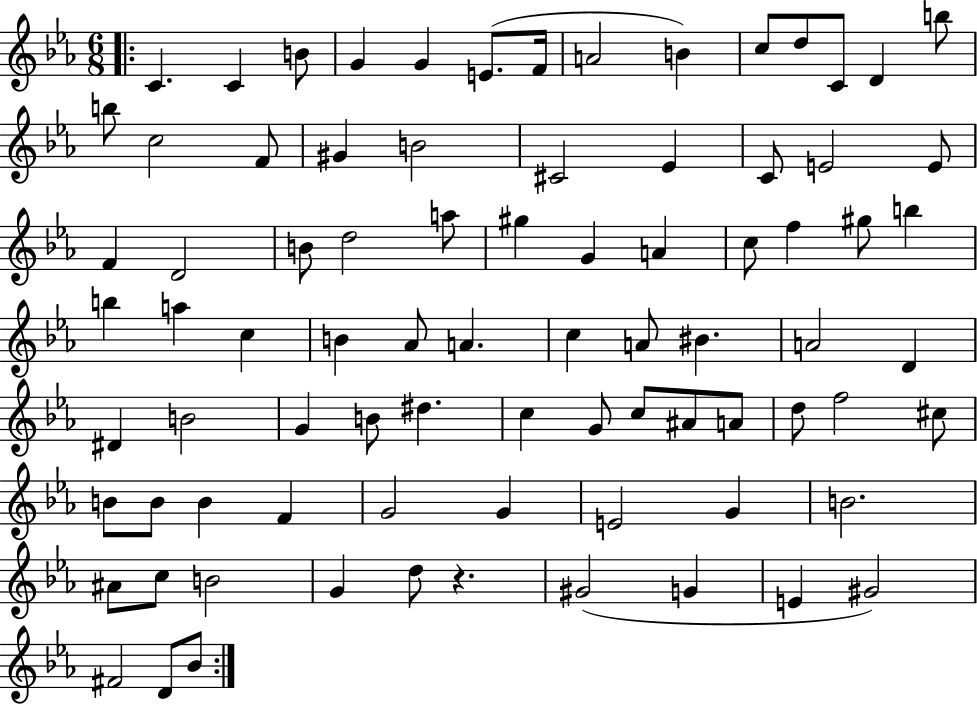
{
  \clef treble
  \numericTimeSignature
  \time 6/8
  \key ees \major
  \repeat volta 2 { \bar ".|:" c'4. c'4 b'8 | g'4 g'4 e'8.( f'16 | a'2 b'4) | c''8 d''8 c'8 d'4 b''8 | \break b''8 c''2 f'8 | gis'4 b'2 | cis'2 ees'4 | c'8 e'2 e'8 | \break f'4 d'2 | b'8 d''2 a''8 | gis''4 g'4 a'4 | c''8 f''4 gis''8 b''4 | \break b''4 a''4 c''4 | b'4 aes'8 a'4. | c''4 a'8 bis'4. | a'2 d'4 | \break dis'4 b'2 | g'4 b'8 dis''4. | c''4 g'8 c''8 ais'8 a'8 | d''8 f''2 cis''8 | \break b'8 b'8 b'4 f'4 | g'2 g'4 | e'2 g'4 | b'2. | \break ais'8 c''8 b'2 | g'4 d''8 r4. | gis'2( g'4 | e'4 gis'2) | \break fis'2 d'8 bes'8 | }
}